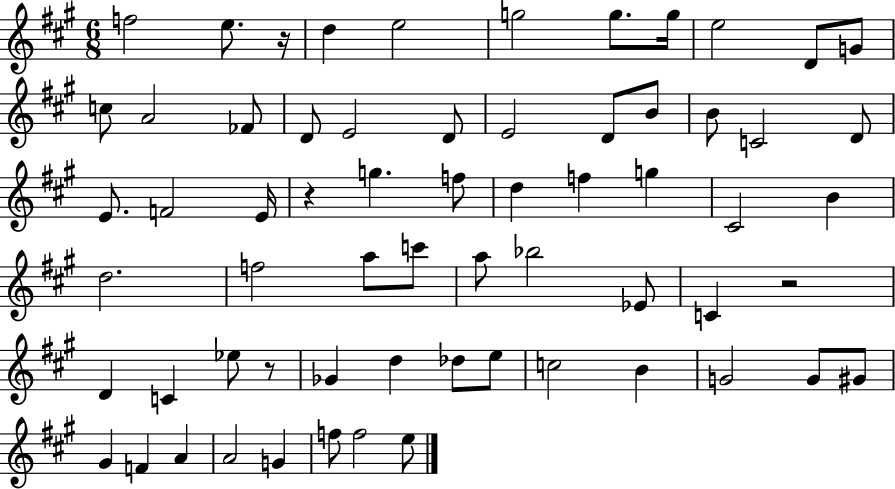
F5/h E5/e. R/s D5/q E5/h G5/h G5/e. G5/s E5/h D4/e G4/e C5/e A4/h Fb4/e D4/e E4/h D4/e E4/h D4/e B4/e B4/e C4/h D4/e E4/e. F4/h E4/s R/q G5/q. F5/e D5/q F5/q G5/q C#4/h B4/q D5/h. F5/h A5/e C6/e A5/e Bb5/h Eb4/e C4/q R/h D4/q C4/q Eb5/e R/e Gb4/q D5/q Db5/e E5/e C5/h B4/q G4/h G4/e G#4/e G#4/q F4/q A4/q A4/h G4/q F5/e F5/h E5/e